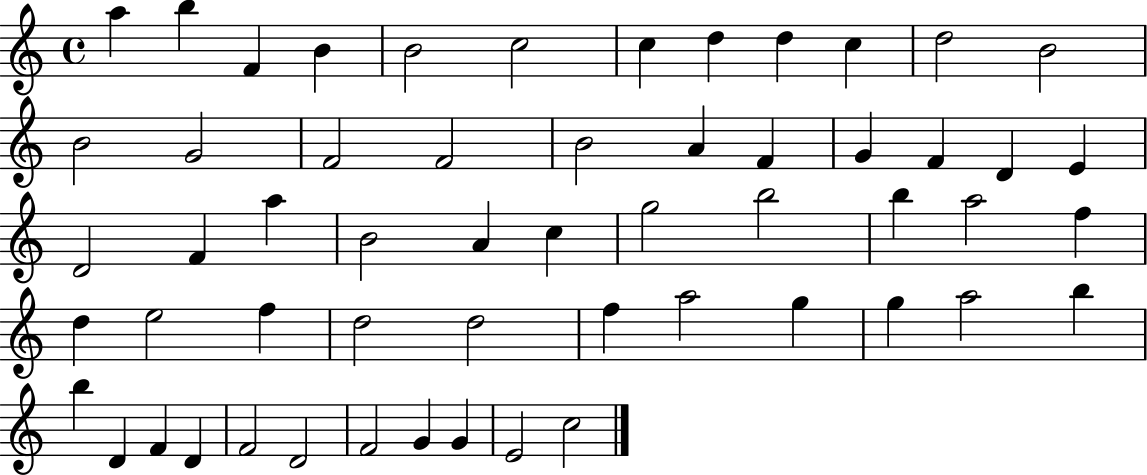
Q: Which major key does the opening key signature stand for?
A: C major